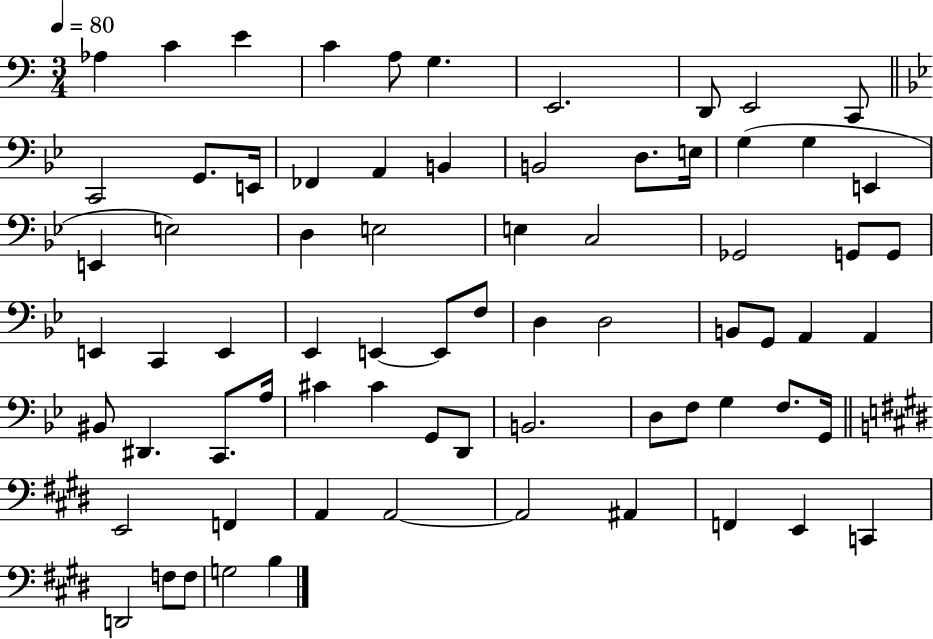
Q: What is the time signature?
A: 3/4